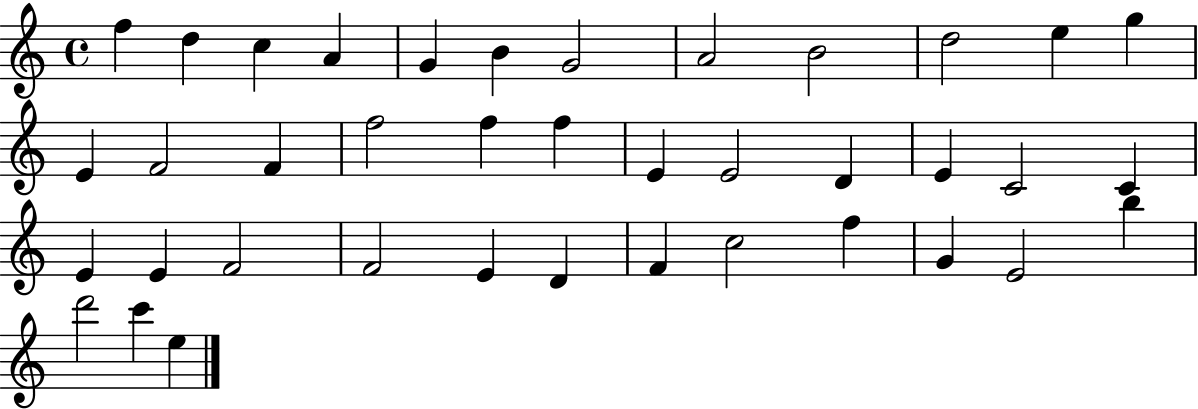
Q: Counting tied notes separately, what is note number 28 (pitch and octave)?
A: F4